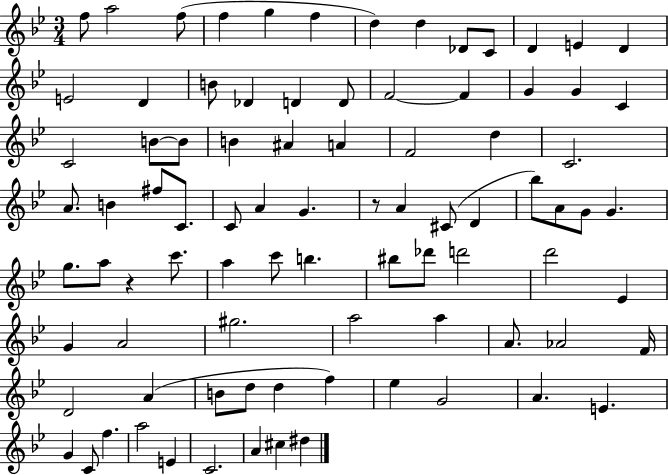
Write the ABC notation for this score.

X:1
T:
M:3/4
L:1/8
K:Bb
f a4 (f | f2 g2 f2 | d2) d2 _D C | D2 =E2 D2 |
=E4 D2 | =B _D2 =D2 =D | F4- F2 | G2 G2 C2 |
C4 =B- =B | =B2 ^A2 =A2 | F4 d2 | C6 |
A3/2 =B2 ^f C3/2 | C A2 G3 | z A2 (^C D2 | b) A G G3 |
g3/2 a z2 c'3/2 | a2 c' =b3 | ^b _d' =d'4 | d'4 E2 |
G2 A4 | ^g6 | a4 a2 | A3/2 _A4 F/2 |
D4 (A2 | =B d d2 f2) | e2 G4 | A3 =E3 |
G2 C f3 | a4 =E2 | C6 | A2 ^c2 ^d2 |]